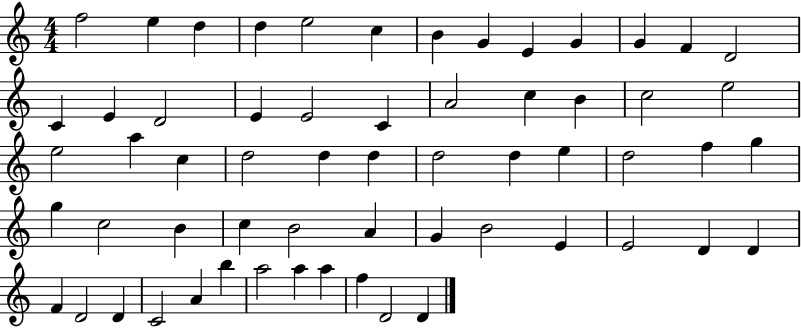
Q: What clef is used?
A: treble